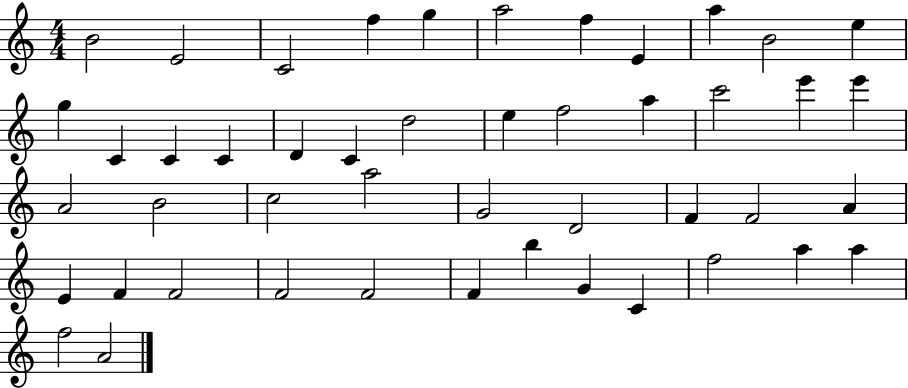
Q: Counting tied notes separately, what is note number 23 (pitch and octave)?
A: E6